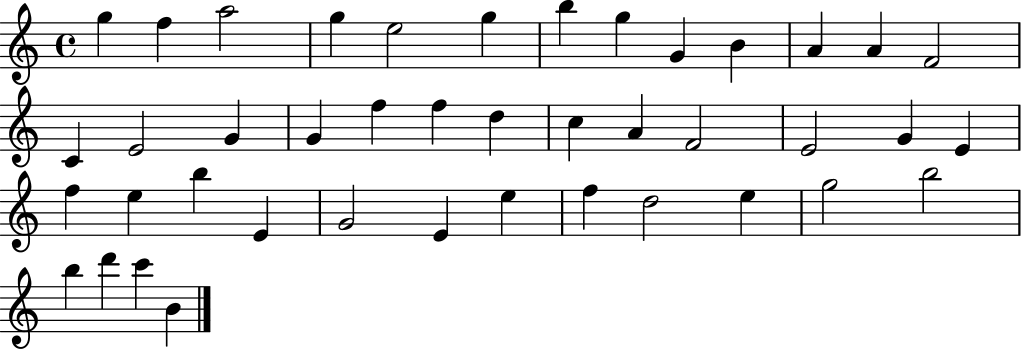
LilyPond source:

{
  \clef treble
  \time 4/4
  \defaultTimeSignature
  \key c \major
  g''4 f''4 a''2 | g''4 e''2 g''4 | b''4 g''4 g'4 b'4 | a'4 a'4 f'2 | \break c'4 e'2 g'4 | g'4 f''4 f''4 d''4 | c''4 a'4 f'2 | e'2 g'4 e'4 | \break f''4 e''4 b''4 e'4 | g'2 e'4 e''4 | f''4 d''2 e''4 | g''2 b''2 | \break b''4 d'''4 c'''4 b'4 | \bar "|."
}